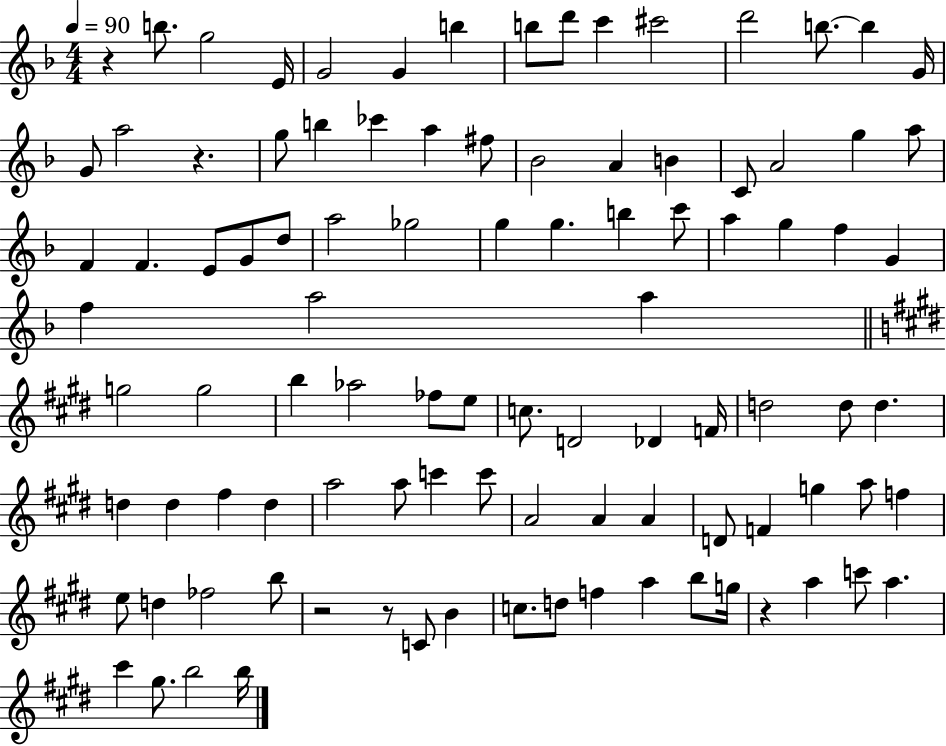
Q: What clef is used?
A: treble